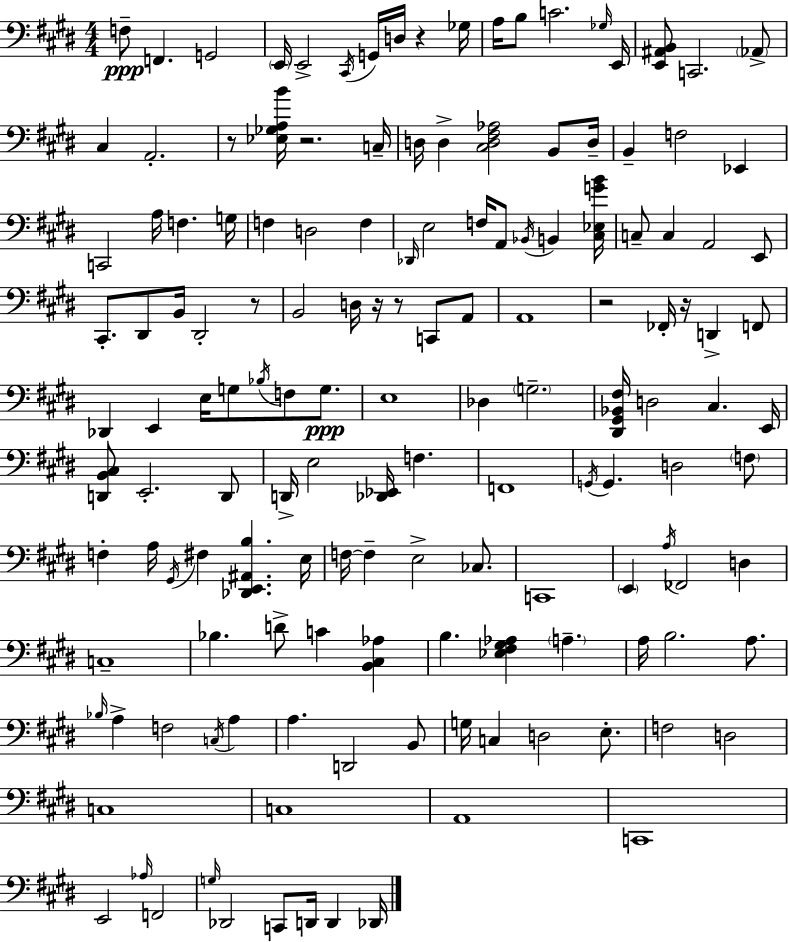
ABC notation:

X:1
T:
M:4/4
L:1/8
K:E clef=bass
!ppp!!tenuto!=F, =F,,3 =G,,4 | E,,/2 !accent!E,,4 {/C,,/2} =G,,/2 =D,/2 z2 _G,/2 | A,/2 B, =C6 {_G,/2} E,,/2 | [E,,^A,,B,,] =C,,6 !accent!_A,, |
C,2 .A,,6 | z [_E,_G,A,B]/2 z6 !tenuto!=C,/2 | =D,/2 !accent!=D,2 [C,=D,F,_A,]4 B,, !tenuto!=D,/2 | !tenuto!B,,2 =F,4 _E,,2 |
=C,,4 A,/2 =F,3 =G,/2 | =F,2 =D,4 =F,2 | {_D,,/2} E,4 =F,/2 A,, {/_B,,/2} =B,,2 [C,_E,=G=B]/2 | !tenuto!=C, =C,2 A,,4 E,, |
.C,,3/2 D,, B,,/2 .D,,4 z | B,,4 =D,/2 z/2 z =C,, A,, | A,,8 | z4 ._F,,/2 z/2 !accent!=D,,2 =F,, |
_D,,2 E,,2 E,/2 =G, {/_B,/2} =F, !ppp!=G,3/2 | E,8 | _D,2 !tenuto!=G,6 | [D,,G,,_B,,F,]/2 =D,4 C,3 E,,/2 |
[=D,,B,,C,] .E,,6 =D,, | !accent!=D,,/2 E,4 [_D,,_E,,]/2 =F,3 | =F,,8 | {/=G,,/2} =G,,3 =D,4 =F, |
.=F,2 A,/2 {/G,,/2} ^F,2 [_D,,E,,^A,,B,]3 E,/2 | =F,/2- !tenuto!=F,2 !accent!E,4 _C,3/2 | =C,,8 | E,,2 {/A,/2} _F,,4 =D,2 |
!tenuto!=C,8 | _B,3 !accent!=D =C2 [=B,,^C,_A,]2 | B,3 [_E,F,G,_A,]2 !tenuto!=A,3 | A,/2 B,6 A,3/2 |
{_B,/2} !accent!A,2 =F,4 {/=C,/2} A,2 | A,3 =D,,4 B,, | =G,/2 =C,2 =D,4 .E,3/2 | =F,4 =D,4 |
=C,8 | =C,8 | A,,8 | =C,,8 |
E,,4 {_A,/2} =F,,4 | {=G,/2} _D,,4 =C,, =D,,/2 =D,,2 _D,,/2 |]